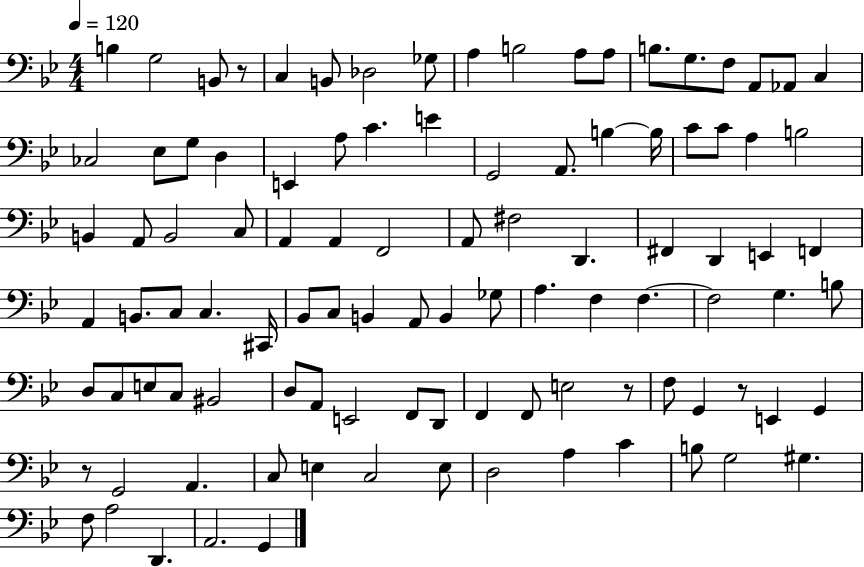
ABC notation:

X:1
T:
M:4/4
L:1/8
Q:1/4=120
K:Bb clef=bass
=B,2 G,4 =B,, z | C,2 =B,, _D,4 _G, | A,2 =B,4 A, A, | =B,3/2 G,3/2 F, A,, _A,, C,2 |
_C,4 E, G, D,2 | =E,,2 A, C3 =E2 | G,,4 A,,3/2 =B,2- =B,/2 | C C A,2 =B,4 |
=B,,2 A,, =B,,4 C, | A,,2 A,,2 F,,4 | A,, ^F,4 D,,3 | ^F,,2 D,,2 =E,,2 =F,,2 |
A,,2 =B,,3/2 C, C,3 ^C,,/2 | B,, C, =B,,2 A,, =B,,2 _G, | A,3 F,2 F,3- | F,4 G,3 =B, |
D, C, =E, C, ^B,,4 | D, A,, =E,,4 F,, D,, | F,,2 F,, =E,4 z | F, G,,2 z =E,,2 G,,2 |
z G,,4 A,,3 | C, =E,2 C,4 =E, | D,4 A,2 C2 | =B, G,4 ^G,3 |
F, A,4 D,,3 | A,,6 G,,2 |]